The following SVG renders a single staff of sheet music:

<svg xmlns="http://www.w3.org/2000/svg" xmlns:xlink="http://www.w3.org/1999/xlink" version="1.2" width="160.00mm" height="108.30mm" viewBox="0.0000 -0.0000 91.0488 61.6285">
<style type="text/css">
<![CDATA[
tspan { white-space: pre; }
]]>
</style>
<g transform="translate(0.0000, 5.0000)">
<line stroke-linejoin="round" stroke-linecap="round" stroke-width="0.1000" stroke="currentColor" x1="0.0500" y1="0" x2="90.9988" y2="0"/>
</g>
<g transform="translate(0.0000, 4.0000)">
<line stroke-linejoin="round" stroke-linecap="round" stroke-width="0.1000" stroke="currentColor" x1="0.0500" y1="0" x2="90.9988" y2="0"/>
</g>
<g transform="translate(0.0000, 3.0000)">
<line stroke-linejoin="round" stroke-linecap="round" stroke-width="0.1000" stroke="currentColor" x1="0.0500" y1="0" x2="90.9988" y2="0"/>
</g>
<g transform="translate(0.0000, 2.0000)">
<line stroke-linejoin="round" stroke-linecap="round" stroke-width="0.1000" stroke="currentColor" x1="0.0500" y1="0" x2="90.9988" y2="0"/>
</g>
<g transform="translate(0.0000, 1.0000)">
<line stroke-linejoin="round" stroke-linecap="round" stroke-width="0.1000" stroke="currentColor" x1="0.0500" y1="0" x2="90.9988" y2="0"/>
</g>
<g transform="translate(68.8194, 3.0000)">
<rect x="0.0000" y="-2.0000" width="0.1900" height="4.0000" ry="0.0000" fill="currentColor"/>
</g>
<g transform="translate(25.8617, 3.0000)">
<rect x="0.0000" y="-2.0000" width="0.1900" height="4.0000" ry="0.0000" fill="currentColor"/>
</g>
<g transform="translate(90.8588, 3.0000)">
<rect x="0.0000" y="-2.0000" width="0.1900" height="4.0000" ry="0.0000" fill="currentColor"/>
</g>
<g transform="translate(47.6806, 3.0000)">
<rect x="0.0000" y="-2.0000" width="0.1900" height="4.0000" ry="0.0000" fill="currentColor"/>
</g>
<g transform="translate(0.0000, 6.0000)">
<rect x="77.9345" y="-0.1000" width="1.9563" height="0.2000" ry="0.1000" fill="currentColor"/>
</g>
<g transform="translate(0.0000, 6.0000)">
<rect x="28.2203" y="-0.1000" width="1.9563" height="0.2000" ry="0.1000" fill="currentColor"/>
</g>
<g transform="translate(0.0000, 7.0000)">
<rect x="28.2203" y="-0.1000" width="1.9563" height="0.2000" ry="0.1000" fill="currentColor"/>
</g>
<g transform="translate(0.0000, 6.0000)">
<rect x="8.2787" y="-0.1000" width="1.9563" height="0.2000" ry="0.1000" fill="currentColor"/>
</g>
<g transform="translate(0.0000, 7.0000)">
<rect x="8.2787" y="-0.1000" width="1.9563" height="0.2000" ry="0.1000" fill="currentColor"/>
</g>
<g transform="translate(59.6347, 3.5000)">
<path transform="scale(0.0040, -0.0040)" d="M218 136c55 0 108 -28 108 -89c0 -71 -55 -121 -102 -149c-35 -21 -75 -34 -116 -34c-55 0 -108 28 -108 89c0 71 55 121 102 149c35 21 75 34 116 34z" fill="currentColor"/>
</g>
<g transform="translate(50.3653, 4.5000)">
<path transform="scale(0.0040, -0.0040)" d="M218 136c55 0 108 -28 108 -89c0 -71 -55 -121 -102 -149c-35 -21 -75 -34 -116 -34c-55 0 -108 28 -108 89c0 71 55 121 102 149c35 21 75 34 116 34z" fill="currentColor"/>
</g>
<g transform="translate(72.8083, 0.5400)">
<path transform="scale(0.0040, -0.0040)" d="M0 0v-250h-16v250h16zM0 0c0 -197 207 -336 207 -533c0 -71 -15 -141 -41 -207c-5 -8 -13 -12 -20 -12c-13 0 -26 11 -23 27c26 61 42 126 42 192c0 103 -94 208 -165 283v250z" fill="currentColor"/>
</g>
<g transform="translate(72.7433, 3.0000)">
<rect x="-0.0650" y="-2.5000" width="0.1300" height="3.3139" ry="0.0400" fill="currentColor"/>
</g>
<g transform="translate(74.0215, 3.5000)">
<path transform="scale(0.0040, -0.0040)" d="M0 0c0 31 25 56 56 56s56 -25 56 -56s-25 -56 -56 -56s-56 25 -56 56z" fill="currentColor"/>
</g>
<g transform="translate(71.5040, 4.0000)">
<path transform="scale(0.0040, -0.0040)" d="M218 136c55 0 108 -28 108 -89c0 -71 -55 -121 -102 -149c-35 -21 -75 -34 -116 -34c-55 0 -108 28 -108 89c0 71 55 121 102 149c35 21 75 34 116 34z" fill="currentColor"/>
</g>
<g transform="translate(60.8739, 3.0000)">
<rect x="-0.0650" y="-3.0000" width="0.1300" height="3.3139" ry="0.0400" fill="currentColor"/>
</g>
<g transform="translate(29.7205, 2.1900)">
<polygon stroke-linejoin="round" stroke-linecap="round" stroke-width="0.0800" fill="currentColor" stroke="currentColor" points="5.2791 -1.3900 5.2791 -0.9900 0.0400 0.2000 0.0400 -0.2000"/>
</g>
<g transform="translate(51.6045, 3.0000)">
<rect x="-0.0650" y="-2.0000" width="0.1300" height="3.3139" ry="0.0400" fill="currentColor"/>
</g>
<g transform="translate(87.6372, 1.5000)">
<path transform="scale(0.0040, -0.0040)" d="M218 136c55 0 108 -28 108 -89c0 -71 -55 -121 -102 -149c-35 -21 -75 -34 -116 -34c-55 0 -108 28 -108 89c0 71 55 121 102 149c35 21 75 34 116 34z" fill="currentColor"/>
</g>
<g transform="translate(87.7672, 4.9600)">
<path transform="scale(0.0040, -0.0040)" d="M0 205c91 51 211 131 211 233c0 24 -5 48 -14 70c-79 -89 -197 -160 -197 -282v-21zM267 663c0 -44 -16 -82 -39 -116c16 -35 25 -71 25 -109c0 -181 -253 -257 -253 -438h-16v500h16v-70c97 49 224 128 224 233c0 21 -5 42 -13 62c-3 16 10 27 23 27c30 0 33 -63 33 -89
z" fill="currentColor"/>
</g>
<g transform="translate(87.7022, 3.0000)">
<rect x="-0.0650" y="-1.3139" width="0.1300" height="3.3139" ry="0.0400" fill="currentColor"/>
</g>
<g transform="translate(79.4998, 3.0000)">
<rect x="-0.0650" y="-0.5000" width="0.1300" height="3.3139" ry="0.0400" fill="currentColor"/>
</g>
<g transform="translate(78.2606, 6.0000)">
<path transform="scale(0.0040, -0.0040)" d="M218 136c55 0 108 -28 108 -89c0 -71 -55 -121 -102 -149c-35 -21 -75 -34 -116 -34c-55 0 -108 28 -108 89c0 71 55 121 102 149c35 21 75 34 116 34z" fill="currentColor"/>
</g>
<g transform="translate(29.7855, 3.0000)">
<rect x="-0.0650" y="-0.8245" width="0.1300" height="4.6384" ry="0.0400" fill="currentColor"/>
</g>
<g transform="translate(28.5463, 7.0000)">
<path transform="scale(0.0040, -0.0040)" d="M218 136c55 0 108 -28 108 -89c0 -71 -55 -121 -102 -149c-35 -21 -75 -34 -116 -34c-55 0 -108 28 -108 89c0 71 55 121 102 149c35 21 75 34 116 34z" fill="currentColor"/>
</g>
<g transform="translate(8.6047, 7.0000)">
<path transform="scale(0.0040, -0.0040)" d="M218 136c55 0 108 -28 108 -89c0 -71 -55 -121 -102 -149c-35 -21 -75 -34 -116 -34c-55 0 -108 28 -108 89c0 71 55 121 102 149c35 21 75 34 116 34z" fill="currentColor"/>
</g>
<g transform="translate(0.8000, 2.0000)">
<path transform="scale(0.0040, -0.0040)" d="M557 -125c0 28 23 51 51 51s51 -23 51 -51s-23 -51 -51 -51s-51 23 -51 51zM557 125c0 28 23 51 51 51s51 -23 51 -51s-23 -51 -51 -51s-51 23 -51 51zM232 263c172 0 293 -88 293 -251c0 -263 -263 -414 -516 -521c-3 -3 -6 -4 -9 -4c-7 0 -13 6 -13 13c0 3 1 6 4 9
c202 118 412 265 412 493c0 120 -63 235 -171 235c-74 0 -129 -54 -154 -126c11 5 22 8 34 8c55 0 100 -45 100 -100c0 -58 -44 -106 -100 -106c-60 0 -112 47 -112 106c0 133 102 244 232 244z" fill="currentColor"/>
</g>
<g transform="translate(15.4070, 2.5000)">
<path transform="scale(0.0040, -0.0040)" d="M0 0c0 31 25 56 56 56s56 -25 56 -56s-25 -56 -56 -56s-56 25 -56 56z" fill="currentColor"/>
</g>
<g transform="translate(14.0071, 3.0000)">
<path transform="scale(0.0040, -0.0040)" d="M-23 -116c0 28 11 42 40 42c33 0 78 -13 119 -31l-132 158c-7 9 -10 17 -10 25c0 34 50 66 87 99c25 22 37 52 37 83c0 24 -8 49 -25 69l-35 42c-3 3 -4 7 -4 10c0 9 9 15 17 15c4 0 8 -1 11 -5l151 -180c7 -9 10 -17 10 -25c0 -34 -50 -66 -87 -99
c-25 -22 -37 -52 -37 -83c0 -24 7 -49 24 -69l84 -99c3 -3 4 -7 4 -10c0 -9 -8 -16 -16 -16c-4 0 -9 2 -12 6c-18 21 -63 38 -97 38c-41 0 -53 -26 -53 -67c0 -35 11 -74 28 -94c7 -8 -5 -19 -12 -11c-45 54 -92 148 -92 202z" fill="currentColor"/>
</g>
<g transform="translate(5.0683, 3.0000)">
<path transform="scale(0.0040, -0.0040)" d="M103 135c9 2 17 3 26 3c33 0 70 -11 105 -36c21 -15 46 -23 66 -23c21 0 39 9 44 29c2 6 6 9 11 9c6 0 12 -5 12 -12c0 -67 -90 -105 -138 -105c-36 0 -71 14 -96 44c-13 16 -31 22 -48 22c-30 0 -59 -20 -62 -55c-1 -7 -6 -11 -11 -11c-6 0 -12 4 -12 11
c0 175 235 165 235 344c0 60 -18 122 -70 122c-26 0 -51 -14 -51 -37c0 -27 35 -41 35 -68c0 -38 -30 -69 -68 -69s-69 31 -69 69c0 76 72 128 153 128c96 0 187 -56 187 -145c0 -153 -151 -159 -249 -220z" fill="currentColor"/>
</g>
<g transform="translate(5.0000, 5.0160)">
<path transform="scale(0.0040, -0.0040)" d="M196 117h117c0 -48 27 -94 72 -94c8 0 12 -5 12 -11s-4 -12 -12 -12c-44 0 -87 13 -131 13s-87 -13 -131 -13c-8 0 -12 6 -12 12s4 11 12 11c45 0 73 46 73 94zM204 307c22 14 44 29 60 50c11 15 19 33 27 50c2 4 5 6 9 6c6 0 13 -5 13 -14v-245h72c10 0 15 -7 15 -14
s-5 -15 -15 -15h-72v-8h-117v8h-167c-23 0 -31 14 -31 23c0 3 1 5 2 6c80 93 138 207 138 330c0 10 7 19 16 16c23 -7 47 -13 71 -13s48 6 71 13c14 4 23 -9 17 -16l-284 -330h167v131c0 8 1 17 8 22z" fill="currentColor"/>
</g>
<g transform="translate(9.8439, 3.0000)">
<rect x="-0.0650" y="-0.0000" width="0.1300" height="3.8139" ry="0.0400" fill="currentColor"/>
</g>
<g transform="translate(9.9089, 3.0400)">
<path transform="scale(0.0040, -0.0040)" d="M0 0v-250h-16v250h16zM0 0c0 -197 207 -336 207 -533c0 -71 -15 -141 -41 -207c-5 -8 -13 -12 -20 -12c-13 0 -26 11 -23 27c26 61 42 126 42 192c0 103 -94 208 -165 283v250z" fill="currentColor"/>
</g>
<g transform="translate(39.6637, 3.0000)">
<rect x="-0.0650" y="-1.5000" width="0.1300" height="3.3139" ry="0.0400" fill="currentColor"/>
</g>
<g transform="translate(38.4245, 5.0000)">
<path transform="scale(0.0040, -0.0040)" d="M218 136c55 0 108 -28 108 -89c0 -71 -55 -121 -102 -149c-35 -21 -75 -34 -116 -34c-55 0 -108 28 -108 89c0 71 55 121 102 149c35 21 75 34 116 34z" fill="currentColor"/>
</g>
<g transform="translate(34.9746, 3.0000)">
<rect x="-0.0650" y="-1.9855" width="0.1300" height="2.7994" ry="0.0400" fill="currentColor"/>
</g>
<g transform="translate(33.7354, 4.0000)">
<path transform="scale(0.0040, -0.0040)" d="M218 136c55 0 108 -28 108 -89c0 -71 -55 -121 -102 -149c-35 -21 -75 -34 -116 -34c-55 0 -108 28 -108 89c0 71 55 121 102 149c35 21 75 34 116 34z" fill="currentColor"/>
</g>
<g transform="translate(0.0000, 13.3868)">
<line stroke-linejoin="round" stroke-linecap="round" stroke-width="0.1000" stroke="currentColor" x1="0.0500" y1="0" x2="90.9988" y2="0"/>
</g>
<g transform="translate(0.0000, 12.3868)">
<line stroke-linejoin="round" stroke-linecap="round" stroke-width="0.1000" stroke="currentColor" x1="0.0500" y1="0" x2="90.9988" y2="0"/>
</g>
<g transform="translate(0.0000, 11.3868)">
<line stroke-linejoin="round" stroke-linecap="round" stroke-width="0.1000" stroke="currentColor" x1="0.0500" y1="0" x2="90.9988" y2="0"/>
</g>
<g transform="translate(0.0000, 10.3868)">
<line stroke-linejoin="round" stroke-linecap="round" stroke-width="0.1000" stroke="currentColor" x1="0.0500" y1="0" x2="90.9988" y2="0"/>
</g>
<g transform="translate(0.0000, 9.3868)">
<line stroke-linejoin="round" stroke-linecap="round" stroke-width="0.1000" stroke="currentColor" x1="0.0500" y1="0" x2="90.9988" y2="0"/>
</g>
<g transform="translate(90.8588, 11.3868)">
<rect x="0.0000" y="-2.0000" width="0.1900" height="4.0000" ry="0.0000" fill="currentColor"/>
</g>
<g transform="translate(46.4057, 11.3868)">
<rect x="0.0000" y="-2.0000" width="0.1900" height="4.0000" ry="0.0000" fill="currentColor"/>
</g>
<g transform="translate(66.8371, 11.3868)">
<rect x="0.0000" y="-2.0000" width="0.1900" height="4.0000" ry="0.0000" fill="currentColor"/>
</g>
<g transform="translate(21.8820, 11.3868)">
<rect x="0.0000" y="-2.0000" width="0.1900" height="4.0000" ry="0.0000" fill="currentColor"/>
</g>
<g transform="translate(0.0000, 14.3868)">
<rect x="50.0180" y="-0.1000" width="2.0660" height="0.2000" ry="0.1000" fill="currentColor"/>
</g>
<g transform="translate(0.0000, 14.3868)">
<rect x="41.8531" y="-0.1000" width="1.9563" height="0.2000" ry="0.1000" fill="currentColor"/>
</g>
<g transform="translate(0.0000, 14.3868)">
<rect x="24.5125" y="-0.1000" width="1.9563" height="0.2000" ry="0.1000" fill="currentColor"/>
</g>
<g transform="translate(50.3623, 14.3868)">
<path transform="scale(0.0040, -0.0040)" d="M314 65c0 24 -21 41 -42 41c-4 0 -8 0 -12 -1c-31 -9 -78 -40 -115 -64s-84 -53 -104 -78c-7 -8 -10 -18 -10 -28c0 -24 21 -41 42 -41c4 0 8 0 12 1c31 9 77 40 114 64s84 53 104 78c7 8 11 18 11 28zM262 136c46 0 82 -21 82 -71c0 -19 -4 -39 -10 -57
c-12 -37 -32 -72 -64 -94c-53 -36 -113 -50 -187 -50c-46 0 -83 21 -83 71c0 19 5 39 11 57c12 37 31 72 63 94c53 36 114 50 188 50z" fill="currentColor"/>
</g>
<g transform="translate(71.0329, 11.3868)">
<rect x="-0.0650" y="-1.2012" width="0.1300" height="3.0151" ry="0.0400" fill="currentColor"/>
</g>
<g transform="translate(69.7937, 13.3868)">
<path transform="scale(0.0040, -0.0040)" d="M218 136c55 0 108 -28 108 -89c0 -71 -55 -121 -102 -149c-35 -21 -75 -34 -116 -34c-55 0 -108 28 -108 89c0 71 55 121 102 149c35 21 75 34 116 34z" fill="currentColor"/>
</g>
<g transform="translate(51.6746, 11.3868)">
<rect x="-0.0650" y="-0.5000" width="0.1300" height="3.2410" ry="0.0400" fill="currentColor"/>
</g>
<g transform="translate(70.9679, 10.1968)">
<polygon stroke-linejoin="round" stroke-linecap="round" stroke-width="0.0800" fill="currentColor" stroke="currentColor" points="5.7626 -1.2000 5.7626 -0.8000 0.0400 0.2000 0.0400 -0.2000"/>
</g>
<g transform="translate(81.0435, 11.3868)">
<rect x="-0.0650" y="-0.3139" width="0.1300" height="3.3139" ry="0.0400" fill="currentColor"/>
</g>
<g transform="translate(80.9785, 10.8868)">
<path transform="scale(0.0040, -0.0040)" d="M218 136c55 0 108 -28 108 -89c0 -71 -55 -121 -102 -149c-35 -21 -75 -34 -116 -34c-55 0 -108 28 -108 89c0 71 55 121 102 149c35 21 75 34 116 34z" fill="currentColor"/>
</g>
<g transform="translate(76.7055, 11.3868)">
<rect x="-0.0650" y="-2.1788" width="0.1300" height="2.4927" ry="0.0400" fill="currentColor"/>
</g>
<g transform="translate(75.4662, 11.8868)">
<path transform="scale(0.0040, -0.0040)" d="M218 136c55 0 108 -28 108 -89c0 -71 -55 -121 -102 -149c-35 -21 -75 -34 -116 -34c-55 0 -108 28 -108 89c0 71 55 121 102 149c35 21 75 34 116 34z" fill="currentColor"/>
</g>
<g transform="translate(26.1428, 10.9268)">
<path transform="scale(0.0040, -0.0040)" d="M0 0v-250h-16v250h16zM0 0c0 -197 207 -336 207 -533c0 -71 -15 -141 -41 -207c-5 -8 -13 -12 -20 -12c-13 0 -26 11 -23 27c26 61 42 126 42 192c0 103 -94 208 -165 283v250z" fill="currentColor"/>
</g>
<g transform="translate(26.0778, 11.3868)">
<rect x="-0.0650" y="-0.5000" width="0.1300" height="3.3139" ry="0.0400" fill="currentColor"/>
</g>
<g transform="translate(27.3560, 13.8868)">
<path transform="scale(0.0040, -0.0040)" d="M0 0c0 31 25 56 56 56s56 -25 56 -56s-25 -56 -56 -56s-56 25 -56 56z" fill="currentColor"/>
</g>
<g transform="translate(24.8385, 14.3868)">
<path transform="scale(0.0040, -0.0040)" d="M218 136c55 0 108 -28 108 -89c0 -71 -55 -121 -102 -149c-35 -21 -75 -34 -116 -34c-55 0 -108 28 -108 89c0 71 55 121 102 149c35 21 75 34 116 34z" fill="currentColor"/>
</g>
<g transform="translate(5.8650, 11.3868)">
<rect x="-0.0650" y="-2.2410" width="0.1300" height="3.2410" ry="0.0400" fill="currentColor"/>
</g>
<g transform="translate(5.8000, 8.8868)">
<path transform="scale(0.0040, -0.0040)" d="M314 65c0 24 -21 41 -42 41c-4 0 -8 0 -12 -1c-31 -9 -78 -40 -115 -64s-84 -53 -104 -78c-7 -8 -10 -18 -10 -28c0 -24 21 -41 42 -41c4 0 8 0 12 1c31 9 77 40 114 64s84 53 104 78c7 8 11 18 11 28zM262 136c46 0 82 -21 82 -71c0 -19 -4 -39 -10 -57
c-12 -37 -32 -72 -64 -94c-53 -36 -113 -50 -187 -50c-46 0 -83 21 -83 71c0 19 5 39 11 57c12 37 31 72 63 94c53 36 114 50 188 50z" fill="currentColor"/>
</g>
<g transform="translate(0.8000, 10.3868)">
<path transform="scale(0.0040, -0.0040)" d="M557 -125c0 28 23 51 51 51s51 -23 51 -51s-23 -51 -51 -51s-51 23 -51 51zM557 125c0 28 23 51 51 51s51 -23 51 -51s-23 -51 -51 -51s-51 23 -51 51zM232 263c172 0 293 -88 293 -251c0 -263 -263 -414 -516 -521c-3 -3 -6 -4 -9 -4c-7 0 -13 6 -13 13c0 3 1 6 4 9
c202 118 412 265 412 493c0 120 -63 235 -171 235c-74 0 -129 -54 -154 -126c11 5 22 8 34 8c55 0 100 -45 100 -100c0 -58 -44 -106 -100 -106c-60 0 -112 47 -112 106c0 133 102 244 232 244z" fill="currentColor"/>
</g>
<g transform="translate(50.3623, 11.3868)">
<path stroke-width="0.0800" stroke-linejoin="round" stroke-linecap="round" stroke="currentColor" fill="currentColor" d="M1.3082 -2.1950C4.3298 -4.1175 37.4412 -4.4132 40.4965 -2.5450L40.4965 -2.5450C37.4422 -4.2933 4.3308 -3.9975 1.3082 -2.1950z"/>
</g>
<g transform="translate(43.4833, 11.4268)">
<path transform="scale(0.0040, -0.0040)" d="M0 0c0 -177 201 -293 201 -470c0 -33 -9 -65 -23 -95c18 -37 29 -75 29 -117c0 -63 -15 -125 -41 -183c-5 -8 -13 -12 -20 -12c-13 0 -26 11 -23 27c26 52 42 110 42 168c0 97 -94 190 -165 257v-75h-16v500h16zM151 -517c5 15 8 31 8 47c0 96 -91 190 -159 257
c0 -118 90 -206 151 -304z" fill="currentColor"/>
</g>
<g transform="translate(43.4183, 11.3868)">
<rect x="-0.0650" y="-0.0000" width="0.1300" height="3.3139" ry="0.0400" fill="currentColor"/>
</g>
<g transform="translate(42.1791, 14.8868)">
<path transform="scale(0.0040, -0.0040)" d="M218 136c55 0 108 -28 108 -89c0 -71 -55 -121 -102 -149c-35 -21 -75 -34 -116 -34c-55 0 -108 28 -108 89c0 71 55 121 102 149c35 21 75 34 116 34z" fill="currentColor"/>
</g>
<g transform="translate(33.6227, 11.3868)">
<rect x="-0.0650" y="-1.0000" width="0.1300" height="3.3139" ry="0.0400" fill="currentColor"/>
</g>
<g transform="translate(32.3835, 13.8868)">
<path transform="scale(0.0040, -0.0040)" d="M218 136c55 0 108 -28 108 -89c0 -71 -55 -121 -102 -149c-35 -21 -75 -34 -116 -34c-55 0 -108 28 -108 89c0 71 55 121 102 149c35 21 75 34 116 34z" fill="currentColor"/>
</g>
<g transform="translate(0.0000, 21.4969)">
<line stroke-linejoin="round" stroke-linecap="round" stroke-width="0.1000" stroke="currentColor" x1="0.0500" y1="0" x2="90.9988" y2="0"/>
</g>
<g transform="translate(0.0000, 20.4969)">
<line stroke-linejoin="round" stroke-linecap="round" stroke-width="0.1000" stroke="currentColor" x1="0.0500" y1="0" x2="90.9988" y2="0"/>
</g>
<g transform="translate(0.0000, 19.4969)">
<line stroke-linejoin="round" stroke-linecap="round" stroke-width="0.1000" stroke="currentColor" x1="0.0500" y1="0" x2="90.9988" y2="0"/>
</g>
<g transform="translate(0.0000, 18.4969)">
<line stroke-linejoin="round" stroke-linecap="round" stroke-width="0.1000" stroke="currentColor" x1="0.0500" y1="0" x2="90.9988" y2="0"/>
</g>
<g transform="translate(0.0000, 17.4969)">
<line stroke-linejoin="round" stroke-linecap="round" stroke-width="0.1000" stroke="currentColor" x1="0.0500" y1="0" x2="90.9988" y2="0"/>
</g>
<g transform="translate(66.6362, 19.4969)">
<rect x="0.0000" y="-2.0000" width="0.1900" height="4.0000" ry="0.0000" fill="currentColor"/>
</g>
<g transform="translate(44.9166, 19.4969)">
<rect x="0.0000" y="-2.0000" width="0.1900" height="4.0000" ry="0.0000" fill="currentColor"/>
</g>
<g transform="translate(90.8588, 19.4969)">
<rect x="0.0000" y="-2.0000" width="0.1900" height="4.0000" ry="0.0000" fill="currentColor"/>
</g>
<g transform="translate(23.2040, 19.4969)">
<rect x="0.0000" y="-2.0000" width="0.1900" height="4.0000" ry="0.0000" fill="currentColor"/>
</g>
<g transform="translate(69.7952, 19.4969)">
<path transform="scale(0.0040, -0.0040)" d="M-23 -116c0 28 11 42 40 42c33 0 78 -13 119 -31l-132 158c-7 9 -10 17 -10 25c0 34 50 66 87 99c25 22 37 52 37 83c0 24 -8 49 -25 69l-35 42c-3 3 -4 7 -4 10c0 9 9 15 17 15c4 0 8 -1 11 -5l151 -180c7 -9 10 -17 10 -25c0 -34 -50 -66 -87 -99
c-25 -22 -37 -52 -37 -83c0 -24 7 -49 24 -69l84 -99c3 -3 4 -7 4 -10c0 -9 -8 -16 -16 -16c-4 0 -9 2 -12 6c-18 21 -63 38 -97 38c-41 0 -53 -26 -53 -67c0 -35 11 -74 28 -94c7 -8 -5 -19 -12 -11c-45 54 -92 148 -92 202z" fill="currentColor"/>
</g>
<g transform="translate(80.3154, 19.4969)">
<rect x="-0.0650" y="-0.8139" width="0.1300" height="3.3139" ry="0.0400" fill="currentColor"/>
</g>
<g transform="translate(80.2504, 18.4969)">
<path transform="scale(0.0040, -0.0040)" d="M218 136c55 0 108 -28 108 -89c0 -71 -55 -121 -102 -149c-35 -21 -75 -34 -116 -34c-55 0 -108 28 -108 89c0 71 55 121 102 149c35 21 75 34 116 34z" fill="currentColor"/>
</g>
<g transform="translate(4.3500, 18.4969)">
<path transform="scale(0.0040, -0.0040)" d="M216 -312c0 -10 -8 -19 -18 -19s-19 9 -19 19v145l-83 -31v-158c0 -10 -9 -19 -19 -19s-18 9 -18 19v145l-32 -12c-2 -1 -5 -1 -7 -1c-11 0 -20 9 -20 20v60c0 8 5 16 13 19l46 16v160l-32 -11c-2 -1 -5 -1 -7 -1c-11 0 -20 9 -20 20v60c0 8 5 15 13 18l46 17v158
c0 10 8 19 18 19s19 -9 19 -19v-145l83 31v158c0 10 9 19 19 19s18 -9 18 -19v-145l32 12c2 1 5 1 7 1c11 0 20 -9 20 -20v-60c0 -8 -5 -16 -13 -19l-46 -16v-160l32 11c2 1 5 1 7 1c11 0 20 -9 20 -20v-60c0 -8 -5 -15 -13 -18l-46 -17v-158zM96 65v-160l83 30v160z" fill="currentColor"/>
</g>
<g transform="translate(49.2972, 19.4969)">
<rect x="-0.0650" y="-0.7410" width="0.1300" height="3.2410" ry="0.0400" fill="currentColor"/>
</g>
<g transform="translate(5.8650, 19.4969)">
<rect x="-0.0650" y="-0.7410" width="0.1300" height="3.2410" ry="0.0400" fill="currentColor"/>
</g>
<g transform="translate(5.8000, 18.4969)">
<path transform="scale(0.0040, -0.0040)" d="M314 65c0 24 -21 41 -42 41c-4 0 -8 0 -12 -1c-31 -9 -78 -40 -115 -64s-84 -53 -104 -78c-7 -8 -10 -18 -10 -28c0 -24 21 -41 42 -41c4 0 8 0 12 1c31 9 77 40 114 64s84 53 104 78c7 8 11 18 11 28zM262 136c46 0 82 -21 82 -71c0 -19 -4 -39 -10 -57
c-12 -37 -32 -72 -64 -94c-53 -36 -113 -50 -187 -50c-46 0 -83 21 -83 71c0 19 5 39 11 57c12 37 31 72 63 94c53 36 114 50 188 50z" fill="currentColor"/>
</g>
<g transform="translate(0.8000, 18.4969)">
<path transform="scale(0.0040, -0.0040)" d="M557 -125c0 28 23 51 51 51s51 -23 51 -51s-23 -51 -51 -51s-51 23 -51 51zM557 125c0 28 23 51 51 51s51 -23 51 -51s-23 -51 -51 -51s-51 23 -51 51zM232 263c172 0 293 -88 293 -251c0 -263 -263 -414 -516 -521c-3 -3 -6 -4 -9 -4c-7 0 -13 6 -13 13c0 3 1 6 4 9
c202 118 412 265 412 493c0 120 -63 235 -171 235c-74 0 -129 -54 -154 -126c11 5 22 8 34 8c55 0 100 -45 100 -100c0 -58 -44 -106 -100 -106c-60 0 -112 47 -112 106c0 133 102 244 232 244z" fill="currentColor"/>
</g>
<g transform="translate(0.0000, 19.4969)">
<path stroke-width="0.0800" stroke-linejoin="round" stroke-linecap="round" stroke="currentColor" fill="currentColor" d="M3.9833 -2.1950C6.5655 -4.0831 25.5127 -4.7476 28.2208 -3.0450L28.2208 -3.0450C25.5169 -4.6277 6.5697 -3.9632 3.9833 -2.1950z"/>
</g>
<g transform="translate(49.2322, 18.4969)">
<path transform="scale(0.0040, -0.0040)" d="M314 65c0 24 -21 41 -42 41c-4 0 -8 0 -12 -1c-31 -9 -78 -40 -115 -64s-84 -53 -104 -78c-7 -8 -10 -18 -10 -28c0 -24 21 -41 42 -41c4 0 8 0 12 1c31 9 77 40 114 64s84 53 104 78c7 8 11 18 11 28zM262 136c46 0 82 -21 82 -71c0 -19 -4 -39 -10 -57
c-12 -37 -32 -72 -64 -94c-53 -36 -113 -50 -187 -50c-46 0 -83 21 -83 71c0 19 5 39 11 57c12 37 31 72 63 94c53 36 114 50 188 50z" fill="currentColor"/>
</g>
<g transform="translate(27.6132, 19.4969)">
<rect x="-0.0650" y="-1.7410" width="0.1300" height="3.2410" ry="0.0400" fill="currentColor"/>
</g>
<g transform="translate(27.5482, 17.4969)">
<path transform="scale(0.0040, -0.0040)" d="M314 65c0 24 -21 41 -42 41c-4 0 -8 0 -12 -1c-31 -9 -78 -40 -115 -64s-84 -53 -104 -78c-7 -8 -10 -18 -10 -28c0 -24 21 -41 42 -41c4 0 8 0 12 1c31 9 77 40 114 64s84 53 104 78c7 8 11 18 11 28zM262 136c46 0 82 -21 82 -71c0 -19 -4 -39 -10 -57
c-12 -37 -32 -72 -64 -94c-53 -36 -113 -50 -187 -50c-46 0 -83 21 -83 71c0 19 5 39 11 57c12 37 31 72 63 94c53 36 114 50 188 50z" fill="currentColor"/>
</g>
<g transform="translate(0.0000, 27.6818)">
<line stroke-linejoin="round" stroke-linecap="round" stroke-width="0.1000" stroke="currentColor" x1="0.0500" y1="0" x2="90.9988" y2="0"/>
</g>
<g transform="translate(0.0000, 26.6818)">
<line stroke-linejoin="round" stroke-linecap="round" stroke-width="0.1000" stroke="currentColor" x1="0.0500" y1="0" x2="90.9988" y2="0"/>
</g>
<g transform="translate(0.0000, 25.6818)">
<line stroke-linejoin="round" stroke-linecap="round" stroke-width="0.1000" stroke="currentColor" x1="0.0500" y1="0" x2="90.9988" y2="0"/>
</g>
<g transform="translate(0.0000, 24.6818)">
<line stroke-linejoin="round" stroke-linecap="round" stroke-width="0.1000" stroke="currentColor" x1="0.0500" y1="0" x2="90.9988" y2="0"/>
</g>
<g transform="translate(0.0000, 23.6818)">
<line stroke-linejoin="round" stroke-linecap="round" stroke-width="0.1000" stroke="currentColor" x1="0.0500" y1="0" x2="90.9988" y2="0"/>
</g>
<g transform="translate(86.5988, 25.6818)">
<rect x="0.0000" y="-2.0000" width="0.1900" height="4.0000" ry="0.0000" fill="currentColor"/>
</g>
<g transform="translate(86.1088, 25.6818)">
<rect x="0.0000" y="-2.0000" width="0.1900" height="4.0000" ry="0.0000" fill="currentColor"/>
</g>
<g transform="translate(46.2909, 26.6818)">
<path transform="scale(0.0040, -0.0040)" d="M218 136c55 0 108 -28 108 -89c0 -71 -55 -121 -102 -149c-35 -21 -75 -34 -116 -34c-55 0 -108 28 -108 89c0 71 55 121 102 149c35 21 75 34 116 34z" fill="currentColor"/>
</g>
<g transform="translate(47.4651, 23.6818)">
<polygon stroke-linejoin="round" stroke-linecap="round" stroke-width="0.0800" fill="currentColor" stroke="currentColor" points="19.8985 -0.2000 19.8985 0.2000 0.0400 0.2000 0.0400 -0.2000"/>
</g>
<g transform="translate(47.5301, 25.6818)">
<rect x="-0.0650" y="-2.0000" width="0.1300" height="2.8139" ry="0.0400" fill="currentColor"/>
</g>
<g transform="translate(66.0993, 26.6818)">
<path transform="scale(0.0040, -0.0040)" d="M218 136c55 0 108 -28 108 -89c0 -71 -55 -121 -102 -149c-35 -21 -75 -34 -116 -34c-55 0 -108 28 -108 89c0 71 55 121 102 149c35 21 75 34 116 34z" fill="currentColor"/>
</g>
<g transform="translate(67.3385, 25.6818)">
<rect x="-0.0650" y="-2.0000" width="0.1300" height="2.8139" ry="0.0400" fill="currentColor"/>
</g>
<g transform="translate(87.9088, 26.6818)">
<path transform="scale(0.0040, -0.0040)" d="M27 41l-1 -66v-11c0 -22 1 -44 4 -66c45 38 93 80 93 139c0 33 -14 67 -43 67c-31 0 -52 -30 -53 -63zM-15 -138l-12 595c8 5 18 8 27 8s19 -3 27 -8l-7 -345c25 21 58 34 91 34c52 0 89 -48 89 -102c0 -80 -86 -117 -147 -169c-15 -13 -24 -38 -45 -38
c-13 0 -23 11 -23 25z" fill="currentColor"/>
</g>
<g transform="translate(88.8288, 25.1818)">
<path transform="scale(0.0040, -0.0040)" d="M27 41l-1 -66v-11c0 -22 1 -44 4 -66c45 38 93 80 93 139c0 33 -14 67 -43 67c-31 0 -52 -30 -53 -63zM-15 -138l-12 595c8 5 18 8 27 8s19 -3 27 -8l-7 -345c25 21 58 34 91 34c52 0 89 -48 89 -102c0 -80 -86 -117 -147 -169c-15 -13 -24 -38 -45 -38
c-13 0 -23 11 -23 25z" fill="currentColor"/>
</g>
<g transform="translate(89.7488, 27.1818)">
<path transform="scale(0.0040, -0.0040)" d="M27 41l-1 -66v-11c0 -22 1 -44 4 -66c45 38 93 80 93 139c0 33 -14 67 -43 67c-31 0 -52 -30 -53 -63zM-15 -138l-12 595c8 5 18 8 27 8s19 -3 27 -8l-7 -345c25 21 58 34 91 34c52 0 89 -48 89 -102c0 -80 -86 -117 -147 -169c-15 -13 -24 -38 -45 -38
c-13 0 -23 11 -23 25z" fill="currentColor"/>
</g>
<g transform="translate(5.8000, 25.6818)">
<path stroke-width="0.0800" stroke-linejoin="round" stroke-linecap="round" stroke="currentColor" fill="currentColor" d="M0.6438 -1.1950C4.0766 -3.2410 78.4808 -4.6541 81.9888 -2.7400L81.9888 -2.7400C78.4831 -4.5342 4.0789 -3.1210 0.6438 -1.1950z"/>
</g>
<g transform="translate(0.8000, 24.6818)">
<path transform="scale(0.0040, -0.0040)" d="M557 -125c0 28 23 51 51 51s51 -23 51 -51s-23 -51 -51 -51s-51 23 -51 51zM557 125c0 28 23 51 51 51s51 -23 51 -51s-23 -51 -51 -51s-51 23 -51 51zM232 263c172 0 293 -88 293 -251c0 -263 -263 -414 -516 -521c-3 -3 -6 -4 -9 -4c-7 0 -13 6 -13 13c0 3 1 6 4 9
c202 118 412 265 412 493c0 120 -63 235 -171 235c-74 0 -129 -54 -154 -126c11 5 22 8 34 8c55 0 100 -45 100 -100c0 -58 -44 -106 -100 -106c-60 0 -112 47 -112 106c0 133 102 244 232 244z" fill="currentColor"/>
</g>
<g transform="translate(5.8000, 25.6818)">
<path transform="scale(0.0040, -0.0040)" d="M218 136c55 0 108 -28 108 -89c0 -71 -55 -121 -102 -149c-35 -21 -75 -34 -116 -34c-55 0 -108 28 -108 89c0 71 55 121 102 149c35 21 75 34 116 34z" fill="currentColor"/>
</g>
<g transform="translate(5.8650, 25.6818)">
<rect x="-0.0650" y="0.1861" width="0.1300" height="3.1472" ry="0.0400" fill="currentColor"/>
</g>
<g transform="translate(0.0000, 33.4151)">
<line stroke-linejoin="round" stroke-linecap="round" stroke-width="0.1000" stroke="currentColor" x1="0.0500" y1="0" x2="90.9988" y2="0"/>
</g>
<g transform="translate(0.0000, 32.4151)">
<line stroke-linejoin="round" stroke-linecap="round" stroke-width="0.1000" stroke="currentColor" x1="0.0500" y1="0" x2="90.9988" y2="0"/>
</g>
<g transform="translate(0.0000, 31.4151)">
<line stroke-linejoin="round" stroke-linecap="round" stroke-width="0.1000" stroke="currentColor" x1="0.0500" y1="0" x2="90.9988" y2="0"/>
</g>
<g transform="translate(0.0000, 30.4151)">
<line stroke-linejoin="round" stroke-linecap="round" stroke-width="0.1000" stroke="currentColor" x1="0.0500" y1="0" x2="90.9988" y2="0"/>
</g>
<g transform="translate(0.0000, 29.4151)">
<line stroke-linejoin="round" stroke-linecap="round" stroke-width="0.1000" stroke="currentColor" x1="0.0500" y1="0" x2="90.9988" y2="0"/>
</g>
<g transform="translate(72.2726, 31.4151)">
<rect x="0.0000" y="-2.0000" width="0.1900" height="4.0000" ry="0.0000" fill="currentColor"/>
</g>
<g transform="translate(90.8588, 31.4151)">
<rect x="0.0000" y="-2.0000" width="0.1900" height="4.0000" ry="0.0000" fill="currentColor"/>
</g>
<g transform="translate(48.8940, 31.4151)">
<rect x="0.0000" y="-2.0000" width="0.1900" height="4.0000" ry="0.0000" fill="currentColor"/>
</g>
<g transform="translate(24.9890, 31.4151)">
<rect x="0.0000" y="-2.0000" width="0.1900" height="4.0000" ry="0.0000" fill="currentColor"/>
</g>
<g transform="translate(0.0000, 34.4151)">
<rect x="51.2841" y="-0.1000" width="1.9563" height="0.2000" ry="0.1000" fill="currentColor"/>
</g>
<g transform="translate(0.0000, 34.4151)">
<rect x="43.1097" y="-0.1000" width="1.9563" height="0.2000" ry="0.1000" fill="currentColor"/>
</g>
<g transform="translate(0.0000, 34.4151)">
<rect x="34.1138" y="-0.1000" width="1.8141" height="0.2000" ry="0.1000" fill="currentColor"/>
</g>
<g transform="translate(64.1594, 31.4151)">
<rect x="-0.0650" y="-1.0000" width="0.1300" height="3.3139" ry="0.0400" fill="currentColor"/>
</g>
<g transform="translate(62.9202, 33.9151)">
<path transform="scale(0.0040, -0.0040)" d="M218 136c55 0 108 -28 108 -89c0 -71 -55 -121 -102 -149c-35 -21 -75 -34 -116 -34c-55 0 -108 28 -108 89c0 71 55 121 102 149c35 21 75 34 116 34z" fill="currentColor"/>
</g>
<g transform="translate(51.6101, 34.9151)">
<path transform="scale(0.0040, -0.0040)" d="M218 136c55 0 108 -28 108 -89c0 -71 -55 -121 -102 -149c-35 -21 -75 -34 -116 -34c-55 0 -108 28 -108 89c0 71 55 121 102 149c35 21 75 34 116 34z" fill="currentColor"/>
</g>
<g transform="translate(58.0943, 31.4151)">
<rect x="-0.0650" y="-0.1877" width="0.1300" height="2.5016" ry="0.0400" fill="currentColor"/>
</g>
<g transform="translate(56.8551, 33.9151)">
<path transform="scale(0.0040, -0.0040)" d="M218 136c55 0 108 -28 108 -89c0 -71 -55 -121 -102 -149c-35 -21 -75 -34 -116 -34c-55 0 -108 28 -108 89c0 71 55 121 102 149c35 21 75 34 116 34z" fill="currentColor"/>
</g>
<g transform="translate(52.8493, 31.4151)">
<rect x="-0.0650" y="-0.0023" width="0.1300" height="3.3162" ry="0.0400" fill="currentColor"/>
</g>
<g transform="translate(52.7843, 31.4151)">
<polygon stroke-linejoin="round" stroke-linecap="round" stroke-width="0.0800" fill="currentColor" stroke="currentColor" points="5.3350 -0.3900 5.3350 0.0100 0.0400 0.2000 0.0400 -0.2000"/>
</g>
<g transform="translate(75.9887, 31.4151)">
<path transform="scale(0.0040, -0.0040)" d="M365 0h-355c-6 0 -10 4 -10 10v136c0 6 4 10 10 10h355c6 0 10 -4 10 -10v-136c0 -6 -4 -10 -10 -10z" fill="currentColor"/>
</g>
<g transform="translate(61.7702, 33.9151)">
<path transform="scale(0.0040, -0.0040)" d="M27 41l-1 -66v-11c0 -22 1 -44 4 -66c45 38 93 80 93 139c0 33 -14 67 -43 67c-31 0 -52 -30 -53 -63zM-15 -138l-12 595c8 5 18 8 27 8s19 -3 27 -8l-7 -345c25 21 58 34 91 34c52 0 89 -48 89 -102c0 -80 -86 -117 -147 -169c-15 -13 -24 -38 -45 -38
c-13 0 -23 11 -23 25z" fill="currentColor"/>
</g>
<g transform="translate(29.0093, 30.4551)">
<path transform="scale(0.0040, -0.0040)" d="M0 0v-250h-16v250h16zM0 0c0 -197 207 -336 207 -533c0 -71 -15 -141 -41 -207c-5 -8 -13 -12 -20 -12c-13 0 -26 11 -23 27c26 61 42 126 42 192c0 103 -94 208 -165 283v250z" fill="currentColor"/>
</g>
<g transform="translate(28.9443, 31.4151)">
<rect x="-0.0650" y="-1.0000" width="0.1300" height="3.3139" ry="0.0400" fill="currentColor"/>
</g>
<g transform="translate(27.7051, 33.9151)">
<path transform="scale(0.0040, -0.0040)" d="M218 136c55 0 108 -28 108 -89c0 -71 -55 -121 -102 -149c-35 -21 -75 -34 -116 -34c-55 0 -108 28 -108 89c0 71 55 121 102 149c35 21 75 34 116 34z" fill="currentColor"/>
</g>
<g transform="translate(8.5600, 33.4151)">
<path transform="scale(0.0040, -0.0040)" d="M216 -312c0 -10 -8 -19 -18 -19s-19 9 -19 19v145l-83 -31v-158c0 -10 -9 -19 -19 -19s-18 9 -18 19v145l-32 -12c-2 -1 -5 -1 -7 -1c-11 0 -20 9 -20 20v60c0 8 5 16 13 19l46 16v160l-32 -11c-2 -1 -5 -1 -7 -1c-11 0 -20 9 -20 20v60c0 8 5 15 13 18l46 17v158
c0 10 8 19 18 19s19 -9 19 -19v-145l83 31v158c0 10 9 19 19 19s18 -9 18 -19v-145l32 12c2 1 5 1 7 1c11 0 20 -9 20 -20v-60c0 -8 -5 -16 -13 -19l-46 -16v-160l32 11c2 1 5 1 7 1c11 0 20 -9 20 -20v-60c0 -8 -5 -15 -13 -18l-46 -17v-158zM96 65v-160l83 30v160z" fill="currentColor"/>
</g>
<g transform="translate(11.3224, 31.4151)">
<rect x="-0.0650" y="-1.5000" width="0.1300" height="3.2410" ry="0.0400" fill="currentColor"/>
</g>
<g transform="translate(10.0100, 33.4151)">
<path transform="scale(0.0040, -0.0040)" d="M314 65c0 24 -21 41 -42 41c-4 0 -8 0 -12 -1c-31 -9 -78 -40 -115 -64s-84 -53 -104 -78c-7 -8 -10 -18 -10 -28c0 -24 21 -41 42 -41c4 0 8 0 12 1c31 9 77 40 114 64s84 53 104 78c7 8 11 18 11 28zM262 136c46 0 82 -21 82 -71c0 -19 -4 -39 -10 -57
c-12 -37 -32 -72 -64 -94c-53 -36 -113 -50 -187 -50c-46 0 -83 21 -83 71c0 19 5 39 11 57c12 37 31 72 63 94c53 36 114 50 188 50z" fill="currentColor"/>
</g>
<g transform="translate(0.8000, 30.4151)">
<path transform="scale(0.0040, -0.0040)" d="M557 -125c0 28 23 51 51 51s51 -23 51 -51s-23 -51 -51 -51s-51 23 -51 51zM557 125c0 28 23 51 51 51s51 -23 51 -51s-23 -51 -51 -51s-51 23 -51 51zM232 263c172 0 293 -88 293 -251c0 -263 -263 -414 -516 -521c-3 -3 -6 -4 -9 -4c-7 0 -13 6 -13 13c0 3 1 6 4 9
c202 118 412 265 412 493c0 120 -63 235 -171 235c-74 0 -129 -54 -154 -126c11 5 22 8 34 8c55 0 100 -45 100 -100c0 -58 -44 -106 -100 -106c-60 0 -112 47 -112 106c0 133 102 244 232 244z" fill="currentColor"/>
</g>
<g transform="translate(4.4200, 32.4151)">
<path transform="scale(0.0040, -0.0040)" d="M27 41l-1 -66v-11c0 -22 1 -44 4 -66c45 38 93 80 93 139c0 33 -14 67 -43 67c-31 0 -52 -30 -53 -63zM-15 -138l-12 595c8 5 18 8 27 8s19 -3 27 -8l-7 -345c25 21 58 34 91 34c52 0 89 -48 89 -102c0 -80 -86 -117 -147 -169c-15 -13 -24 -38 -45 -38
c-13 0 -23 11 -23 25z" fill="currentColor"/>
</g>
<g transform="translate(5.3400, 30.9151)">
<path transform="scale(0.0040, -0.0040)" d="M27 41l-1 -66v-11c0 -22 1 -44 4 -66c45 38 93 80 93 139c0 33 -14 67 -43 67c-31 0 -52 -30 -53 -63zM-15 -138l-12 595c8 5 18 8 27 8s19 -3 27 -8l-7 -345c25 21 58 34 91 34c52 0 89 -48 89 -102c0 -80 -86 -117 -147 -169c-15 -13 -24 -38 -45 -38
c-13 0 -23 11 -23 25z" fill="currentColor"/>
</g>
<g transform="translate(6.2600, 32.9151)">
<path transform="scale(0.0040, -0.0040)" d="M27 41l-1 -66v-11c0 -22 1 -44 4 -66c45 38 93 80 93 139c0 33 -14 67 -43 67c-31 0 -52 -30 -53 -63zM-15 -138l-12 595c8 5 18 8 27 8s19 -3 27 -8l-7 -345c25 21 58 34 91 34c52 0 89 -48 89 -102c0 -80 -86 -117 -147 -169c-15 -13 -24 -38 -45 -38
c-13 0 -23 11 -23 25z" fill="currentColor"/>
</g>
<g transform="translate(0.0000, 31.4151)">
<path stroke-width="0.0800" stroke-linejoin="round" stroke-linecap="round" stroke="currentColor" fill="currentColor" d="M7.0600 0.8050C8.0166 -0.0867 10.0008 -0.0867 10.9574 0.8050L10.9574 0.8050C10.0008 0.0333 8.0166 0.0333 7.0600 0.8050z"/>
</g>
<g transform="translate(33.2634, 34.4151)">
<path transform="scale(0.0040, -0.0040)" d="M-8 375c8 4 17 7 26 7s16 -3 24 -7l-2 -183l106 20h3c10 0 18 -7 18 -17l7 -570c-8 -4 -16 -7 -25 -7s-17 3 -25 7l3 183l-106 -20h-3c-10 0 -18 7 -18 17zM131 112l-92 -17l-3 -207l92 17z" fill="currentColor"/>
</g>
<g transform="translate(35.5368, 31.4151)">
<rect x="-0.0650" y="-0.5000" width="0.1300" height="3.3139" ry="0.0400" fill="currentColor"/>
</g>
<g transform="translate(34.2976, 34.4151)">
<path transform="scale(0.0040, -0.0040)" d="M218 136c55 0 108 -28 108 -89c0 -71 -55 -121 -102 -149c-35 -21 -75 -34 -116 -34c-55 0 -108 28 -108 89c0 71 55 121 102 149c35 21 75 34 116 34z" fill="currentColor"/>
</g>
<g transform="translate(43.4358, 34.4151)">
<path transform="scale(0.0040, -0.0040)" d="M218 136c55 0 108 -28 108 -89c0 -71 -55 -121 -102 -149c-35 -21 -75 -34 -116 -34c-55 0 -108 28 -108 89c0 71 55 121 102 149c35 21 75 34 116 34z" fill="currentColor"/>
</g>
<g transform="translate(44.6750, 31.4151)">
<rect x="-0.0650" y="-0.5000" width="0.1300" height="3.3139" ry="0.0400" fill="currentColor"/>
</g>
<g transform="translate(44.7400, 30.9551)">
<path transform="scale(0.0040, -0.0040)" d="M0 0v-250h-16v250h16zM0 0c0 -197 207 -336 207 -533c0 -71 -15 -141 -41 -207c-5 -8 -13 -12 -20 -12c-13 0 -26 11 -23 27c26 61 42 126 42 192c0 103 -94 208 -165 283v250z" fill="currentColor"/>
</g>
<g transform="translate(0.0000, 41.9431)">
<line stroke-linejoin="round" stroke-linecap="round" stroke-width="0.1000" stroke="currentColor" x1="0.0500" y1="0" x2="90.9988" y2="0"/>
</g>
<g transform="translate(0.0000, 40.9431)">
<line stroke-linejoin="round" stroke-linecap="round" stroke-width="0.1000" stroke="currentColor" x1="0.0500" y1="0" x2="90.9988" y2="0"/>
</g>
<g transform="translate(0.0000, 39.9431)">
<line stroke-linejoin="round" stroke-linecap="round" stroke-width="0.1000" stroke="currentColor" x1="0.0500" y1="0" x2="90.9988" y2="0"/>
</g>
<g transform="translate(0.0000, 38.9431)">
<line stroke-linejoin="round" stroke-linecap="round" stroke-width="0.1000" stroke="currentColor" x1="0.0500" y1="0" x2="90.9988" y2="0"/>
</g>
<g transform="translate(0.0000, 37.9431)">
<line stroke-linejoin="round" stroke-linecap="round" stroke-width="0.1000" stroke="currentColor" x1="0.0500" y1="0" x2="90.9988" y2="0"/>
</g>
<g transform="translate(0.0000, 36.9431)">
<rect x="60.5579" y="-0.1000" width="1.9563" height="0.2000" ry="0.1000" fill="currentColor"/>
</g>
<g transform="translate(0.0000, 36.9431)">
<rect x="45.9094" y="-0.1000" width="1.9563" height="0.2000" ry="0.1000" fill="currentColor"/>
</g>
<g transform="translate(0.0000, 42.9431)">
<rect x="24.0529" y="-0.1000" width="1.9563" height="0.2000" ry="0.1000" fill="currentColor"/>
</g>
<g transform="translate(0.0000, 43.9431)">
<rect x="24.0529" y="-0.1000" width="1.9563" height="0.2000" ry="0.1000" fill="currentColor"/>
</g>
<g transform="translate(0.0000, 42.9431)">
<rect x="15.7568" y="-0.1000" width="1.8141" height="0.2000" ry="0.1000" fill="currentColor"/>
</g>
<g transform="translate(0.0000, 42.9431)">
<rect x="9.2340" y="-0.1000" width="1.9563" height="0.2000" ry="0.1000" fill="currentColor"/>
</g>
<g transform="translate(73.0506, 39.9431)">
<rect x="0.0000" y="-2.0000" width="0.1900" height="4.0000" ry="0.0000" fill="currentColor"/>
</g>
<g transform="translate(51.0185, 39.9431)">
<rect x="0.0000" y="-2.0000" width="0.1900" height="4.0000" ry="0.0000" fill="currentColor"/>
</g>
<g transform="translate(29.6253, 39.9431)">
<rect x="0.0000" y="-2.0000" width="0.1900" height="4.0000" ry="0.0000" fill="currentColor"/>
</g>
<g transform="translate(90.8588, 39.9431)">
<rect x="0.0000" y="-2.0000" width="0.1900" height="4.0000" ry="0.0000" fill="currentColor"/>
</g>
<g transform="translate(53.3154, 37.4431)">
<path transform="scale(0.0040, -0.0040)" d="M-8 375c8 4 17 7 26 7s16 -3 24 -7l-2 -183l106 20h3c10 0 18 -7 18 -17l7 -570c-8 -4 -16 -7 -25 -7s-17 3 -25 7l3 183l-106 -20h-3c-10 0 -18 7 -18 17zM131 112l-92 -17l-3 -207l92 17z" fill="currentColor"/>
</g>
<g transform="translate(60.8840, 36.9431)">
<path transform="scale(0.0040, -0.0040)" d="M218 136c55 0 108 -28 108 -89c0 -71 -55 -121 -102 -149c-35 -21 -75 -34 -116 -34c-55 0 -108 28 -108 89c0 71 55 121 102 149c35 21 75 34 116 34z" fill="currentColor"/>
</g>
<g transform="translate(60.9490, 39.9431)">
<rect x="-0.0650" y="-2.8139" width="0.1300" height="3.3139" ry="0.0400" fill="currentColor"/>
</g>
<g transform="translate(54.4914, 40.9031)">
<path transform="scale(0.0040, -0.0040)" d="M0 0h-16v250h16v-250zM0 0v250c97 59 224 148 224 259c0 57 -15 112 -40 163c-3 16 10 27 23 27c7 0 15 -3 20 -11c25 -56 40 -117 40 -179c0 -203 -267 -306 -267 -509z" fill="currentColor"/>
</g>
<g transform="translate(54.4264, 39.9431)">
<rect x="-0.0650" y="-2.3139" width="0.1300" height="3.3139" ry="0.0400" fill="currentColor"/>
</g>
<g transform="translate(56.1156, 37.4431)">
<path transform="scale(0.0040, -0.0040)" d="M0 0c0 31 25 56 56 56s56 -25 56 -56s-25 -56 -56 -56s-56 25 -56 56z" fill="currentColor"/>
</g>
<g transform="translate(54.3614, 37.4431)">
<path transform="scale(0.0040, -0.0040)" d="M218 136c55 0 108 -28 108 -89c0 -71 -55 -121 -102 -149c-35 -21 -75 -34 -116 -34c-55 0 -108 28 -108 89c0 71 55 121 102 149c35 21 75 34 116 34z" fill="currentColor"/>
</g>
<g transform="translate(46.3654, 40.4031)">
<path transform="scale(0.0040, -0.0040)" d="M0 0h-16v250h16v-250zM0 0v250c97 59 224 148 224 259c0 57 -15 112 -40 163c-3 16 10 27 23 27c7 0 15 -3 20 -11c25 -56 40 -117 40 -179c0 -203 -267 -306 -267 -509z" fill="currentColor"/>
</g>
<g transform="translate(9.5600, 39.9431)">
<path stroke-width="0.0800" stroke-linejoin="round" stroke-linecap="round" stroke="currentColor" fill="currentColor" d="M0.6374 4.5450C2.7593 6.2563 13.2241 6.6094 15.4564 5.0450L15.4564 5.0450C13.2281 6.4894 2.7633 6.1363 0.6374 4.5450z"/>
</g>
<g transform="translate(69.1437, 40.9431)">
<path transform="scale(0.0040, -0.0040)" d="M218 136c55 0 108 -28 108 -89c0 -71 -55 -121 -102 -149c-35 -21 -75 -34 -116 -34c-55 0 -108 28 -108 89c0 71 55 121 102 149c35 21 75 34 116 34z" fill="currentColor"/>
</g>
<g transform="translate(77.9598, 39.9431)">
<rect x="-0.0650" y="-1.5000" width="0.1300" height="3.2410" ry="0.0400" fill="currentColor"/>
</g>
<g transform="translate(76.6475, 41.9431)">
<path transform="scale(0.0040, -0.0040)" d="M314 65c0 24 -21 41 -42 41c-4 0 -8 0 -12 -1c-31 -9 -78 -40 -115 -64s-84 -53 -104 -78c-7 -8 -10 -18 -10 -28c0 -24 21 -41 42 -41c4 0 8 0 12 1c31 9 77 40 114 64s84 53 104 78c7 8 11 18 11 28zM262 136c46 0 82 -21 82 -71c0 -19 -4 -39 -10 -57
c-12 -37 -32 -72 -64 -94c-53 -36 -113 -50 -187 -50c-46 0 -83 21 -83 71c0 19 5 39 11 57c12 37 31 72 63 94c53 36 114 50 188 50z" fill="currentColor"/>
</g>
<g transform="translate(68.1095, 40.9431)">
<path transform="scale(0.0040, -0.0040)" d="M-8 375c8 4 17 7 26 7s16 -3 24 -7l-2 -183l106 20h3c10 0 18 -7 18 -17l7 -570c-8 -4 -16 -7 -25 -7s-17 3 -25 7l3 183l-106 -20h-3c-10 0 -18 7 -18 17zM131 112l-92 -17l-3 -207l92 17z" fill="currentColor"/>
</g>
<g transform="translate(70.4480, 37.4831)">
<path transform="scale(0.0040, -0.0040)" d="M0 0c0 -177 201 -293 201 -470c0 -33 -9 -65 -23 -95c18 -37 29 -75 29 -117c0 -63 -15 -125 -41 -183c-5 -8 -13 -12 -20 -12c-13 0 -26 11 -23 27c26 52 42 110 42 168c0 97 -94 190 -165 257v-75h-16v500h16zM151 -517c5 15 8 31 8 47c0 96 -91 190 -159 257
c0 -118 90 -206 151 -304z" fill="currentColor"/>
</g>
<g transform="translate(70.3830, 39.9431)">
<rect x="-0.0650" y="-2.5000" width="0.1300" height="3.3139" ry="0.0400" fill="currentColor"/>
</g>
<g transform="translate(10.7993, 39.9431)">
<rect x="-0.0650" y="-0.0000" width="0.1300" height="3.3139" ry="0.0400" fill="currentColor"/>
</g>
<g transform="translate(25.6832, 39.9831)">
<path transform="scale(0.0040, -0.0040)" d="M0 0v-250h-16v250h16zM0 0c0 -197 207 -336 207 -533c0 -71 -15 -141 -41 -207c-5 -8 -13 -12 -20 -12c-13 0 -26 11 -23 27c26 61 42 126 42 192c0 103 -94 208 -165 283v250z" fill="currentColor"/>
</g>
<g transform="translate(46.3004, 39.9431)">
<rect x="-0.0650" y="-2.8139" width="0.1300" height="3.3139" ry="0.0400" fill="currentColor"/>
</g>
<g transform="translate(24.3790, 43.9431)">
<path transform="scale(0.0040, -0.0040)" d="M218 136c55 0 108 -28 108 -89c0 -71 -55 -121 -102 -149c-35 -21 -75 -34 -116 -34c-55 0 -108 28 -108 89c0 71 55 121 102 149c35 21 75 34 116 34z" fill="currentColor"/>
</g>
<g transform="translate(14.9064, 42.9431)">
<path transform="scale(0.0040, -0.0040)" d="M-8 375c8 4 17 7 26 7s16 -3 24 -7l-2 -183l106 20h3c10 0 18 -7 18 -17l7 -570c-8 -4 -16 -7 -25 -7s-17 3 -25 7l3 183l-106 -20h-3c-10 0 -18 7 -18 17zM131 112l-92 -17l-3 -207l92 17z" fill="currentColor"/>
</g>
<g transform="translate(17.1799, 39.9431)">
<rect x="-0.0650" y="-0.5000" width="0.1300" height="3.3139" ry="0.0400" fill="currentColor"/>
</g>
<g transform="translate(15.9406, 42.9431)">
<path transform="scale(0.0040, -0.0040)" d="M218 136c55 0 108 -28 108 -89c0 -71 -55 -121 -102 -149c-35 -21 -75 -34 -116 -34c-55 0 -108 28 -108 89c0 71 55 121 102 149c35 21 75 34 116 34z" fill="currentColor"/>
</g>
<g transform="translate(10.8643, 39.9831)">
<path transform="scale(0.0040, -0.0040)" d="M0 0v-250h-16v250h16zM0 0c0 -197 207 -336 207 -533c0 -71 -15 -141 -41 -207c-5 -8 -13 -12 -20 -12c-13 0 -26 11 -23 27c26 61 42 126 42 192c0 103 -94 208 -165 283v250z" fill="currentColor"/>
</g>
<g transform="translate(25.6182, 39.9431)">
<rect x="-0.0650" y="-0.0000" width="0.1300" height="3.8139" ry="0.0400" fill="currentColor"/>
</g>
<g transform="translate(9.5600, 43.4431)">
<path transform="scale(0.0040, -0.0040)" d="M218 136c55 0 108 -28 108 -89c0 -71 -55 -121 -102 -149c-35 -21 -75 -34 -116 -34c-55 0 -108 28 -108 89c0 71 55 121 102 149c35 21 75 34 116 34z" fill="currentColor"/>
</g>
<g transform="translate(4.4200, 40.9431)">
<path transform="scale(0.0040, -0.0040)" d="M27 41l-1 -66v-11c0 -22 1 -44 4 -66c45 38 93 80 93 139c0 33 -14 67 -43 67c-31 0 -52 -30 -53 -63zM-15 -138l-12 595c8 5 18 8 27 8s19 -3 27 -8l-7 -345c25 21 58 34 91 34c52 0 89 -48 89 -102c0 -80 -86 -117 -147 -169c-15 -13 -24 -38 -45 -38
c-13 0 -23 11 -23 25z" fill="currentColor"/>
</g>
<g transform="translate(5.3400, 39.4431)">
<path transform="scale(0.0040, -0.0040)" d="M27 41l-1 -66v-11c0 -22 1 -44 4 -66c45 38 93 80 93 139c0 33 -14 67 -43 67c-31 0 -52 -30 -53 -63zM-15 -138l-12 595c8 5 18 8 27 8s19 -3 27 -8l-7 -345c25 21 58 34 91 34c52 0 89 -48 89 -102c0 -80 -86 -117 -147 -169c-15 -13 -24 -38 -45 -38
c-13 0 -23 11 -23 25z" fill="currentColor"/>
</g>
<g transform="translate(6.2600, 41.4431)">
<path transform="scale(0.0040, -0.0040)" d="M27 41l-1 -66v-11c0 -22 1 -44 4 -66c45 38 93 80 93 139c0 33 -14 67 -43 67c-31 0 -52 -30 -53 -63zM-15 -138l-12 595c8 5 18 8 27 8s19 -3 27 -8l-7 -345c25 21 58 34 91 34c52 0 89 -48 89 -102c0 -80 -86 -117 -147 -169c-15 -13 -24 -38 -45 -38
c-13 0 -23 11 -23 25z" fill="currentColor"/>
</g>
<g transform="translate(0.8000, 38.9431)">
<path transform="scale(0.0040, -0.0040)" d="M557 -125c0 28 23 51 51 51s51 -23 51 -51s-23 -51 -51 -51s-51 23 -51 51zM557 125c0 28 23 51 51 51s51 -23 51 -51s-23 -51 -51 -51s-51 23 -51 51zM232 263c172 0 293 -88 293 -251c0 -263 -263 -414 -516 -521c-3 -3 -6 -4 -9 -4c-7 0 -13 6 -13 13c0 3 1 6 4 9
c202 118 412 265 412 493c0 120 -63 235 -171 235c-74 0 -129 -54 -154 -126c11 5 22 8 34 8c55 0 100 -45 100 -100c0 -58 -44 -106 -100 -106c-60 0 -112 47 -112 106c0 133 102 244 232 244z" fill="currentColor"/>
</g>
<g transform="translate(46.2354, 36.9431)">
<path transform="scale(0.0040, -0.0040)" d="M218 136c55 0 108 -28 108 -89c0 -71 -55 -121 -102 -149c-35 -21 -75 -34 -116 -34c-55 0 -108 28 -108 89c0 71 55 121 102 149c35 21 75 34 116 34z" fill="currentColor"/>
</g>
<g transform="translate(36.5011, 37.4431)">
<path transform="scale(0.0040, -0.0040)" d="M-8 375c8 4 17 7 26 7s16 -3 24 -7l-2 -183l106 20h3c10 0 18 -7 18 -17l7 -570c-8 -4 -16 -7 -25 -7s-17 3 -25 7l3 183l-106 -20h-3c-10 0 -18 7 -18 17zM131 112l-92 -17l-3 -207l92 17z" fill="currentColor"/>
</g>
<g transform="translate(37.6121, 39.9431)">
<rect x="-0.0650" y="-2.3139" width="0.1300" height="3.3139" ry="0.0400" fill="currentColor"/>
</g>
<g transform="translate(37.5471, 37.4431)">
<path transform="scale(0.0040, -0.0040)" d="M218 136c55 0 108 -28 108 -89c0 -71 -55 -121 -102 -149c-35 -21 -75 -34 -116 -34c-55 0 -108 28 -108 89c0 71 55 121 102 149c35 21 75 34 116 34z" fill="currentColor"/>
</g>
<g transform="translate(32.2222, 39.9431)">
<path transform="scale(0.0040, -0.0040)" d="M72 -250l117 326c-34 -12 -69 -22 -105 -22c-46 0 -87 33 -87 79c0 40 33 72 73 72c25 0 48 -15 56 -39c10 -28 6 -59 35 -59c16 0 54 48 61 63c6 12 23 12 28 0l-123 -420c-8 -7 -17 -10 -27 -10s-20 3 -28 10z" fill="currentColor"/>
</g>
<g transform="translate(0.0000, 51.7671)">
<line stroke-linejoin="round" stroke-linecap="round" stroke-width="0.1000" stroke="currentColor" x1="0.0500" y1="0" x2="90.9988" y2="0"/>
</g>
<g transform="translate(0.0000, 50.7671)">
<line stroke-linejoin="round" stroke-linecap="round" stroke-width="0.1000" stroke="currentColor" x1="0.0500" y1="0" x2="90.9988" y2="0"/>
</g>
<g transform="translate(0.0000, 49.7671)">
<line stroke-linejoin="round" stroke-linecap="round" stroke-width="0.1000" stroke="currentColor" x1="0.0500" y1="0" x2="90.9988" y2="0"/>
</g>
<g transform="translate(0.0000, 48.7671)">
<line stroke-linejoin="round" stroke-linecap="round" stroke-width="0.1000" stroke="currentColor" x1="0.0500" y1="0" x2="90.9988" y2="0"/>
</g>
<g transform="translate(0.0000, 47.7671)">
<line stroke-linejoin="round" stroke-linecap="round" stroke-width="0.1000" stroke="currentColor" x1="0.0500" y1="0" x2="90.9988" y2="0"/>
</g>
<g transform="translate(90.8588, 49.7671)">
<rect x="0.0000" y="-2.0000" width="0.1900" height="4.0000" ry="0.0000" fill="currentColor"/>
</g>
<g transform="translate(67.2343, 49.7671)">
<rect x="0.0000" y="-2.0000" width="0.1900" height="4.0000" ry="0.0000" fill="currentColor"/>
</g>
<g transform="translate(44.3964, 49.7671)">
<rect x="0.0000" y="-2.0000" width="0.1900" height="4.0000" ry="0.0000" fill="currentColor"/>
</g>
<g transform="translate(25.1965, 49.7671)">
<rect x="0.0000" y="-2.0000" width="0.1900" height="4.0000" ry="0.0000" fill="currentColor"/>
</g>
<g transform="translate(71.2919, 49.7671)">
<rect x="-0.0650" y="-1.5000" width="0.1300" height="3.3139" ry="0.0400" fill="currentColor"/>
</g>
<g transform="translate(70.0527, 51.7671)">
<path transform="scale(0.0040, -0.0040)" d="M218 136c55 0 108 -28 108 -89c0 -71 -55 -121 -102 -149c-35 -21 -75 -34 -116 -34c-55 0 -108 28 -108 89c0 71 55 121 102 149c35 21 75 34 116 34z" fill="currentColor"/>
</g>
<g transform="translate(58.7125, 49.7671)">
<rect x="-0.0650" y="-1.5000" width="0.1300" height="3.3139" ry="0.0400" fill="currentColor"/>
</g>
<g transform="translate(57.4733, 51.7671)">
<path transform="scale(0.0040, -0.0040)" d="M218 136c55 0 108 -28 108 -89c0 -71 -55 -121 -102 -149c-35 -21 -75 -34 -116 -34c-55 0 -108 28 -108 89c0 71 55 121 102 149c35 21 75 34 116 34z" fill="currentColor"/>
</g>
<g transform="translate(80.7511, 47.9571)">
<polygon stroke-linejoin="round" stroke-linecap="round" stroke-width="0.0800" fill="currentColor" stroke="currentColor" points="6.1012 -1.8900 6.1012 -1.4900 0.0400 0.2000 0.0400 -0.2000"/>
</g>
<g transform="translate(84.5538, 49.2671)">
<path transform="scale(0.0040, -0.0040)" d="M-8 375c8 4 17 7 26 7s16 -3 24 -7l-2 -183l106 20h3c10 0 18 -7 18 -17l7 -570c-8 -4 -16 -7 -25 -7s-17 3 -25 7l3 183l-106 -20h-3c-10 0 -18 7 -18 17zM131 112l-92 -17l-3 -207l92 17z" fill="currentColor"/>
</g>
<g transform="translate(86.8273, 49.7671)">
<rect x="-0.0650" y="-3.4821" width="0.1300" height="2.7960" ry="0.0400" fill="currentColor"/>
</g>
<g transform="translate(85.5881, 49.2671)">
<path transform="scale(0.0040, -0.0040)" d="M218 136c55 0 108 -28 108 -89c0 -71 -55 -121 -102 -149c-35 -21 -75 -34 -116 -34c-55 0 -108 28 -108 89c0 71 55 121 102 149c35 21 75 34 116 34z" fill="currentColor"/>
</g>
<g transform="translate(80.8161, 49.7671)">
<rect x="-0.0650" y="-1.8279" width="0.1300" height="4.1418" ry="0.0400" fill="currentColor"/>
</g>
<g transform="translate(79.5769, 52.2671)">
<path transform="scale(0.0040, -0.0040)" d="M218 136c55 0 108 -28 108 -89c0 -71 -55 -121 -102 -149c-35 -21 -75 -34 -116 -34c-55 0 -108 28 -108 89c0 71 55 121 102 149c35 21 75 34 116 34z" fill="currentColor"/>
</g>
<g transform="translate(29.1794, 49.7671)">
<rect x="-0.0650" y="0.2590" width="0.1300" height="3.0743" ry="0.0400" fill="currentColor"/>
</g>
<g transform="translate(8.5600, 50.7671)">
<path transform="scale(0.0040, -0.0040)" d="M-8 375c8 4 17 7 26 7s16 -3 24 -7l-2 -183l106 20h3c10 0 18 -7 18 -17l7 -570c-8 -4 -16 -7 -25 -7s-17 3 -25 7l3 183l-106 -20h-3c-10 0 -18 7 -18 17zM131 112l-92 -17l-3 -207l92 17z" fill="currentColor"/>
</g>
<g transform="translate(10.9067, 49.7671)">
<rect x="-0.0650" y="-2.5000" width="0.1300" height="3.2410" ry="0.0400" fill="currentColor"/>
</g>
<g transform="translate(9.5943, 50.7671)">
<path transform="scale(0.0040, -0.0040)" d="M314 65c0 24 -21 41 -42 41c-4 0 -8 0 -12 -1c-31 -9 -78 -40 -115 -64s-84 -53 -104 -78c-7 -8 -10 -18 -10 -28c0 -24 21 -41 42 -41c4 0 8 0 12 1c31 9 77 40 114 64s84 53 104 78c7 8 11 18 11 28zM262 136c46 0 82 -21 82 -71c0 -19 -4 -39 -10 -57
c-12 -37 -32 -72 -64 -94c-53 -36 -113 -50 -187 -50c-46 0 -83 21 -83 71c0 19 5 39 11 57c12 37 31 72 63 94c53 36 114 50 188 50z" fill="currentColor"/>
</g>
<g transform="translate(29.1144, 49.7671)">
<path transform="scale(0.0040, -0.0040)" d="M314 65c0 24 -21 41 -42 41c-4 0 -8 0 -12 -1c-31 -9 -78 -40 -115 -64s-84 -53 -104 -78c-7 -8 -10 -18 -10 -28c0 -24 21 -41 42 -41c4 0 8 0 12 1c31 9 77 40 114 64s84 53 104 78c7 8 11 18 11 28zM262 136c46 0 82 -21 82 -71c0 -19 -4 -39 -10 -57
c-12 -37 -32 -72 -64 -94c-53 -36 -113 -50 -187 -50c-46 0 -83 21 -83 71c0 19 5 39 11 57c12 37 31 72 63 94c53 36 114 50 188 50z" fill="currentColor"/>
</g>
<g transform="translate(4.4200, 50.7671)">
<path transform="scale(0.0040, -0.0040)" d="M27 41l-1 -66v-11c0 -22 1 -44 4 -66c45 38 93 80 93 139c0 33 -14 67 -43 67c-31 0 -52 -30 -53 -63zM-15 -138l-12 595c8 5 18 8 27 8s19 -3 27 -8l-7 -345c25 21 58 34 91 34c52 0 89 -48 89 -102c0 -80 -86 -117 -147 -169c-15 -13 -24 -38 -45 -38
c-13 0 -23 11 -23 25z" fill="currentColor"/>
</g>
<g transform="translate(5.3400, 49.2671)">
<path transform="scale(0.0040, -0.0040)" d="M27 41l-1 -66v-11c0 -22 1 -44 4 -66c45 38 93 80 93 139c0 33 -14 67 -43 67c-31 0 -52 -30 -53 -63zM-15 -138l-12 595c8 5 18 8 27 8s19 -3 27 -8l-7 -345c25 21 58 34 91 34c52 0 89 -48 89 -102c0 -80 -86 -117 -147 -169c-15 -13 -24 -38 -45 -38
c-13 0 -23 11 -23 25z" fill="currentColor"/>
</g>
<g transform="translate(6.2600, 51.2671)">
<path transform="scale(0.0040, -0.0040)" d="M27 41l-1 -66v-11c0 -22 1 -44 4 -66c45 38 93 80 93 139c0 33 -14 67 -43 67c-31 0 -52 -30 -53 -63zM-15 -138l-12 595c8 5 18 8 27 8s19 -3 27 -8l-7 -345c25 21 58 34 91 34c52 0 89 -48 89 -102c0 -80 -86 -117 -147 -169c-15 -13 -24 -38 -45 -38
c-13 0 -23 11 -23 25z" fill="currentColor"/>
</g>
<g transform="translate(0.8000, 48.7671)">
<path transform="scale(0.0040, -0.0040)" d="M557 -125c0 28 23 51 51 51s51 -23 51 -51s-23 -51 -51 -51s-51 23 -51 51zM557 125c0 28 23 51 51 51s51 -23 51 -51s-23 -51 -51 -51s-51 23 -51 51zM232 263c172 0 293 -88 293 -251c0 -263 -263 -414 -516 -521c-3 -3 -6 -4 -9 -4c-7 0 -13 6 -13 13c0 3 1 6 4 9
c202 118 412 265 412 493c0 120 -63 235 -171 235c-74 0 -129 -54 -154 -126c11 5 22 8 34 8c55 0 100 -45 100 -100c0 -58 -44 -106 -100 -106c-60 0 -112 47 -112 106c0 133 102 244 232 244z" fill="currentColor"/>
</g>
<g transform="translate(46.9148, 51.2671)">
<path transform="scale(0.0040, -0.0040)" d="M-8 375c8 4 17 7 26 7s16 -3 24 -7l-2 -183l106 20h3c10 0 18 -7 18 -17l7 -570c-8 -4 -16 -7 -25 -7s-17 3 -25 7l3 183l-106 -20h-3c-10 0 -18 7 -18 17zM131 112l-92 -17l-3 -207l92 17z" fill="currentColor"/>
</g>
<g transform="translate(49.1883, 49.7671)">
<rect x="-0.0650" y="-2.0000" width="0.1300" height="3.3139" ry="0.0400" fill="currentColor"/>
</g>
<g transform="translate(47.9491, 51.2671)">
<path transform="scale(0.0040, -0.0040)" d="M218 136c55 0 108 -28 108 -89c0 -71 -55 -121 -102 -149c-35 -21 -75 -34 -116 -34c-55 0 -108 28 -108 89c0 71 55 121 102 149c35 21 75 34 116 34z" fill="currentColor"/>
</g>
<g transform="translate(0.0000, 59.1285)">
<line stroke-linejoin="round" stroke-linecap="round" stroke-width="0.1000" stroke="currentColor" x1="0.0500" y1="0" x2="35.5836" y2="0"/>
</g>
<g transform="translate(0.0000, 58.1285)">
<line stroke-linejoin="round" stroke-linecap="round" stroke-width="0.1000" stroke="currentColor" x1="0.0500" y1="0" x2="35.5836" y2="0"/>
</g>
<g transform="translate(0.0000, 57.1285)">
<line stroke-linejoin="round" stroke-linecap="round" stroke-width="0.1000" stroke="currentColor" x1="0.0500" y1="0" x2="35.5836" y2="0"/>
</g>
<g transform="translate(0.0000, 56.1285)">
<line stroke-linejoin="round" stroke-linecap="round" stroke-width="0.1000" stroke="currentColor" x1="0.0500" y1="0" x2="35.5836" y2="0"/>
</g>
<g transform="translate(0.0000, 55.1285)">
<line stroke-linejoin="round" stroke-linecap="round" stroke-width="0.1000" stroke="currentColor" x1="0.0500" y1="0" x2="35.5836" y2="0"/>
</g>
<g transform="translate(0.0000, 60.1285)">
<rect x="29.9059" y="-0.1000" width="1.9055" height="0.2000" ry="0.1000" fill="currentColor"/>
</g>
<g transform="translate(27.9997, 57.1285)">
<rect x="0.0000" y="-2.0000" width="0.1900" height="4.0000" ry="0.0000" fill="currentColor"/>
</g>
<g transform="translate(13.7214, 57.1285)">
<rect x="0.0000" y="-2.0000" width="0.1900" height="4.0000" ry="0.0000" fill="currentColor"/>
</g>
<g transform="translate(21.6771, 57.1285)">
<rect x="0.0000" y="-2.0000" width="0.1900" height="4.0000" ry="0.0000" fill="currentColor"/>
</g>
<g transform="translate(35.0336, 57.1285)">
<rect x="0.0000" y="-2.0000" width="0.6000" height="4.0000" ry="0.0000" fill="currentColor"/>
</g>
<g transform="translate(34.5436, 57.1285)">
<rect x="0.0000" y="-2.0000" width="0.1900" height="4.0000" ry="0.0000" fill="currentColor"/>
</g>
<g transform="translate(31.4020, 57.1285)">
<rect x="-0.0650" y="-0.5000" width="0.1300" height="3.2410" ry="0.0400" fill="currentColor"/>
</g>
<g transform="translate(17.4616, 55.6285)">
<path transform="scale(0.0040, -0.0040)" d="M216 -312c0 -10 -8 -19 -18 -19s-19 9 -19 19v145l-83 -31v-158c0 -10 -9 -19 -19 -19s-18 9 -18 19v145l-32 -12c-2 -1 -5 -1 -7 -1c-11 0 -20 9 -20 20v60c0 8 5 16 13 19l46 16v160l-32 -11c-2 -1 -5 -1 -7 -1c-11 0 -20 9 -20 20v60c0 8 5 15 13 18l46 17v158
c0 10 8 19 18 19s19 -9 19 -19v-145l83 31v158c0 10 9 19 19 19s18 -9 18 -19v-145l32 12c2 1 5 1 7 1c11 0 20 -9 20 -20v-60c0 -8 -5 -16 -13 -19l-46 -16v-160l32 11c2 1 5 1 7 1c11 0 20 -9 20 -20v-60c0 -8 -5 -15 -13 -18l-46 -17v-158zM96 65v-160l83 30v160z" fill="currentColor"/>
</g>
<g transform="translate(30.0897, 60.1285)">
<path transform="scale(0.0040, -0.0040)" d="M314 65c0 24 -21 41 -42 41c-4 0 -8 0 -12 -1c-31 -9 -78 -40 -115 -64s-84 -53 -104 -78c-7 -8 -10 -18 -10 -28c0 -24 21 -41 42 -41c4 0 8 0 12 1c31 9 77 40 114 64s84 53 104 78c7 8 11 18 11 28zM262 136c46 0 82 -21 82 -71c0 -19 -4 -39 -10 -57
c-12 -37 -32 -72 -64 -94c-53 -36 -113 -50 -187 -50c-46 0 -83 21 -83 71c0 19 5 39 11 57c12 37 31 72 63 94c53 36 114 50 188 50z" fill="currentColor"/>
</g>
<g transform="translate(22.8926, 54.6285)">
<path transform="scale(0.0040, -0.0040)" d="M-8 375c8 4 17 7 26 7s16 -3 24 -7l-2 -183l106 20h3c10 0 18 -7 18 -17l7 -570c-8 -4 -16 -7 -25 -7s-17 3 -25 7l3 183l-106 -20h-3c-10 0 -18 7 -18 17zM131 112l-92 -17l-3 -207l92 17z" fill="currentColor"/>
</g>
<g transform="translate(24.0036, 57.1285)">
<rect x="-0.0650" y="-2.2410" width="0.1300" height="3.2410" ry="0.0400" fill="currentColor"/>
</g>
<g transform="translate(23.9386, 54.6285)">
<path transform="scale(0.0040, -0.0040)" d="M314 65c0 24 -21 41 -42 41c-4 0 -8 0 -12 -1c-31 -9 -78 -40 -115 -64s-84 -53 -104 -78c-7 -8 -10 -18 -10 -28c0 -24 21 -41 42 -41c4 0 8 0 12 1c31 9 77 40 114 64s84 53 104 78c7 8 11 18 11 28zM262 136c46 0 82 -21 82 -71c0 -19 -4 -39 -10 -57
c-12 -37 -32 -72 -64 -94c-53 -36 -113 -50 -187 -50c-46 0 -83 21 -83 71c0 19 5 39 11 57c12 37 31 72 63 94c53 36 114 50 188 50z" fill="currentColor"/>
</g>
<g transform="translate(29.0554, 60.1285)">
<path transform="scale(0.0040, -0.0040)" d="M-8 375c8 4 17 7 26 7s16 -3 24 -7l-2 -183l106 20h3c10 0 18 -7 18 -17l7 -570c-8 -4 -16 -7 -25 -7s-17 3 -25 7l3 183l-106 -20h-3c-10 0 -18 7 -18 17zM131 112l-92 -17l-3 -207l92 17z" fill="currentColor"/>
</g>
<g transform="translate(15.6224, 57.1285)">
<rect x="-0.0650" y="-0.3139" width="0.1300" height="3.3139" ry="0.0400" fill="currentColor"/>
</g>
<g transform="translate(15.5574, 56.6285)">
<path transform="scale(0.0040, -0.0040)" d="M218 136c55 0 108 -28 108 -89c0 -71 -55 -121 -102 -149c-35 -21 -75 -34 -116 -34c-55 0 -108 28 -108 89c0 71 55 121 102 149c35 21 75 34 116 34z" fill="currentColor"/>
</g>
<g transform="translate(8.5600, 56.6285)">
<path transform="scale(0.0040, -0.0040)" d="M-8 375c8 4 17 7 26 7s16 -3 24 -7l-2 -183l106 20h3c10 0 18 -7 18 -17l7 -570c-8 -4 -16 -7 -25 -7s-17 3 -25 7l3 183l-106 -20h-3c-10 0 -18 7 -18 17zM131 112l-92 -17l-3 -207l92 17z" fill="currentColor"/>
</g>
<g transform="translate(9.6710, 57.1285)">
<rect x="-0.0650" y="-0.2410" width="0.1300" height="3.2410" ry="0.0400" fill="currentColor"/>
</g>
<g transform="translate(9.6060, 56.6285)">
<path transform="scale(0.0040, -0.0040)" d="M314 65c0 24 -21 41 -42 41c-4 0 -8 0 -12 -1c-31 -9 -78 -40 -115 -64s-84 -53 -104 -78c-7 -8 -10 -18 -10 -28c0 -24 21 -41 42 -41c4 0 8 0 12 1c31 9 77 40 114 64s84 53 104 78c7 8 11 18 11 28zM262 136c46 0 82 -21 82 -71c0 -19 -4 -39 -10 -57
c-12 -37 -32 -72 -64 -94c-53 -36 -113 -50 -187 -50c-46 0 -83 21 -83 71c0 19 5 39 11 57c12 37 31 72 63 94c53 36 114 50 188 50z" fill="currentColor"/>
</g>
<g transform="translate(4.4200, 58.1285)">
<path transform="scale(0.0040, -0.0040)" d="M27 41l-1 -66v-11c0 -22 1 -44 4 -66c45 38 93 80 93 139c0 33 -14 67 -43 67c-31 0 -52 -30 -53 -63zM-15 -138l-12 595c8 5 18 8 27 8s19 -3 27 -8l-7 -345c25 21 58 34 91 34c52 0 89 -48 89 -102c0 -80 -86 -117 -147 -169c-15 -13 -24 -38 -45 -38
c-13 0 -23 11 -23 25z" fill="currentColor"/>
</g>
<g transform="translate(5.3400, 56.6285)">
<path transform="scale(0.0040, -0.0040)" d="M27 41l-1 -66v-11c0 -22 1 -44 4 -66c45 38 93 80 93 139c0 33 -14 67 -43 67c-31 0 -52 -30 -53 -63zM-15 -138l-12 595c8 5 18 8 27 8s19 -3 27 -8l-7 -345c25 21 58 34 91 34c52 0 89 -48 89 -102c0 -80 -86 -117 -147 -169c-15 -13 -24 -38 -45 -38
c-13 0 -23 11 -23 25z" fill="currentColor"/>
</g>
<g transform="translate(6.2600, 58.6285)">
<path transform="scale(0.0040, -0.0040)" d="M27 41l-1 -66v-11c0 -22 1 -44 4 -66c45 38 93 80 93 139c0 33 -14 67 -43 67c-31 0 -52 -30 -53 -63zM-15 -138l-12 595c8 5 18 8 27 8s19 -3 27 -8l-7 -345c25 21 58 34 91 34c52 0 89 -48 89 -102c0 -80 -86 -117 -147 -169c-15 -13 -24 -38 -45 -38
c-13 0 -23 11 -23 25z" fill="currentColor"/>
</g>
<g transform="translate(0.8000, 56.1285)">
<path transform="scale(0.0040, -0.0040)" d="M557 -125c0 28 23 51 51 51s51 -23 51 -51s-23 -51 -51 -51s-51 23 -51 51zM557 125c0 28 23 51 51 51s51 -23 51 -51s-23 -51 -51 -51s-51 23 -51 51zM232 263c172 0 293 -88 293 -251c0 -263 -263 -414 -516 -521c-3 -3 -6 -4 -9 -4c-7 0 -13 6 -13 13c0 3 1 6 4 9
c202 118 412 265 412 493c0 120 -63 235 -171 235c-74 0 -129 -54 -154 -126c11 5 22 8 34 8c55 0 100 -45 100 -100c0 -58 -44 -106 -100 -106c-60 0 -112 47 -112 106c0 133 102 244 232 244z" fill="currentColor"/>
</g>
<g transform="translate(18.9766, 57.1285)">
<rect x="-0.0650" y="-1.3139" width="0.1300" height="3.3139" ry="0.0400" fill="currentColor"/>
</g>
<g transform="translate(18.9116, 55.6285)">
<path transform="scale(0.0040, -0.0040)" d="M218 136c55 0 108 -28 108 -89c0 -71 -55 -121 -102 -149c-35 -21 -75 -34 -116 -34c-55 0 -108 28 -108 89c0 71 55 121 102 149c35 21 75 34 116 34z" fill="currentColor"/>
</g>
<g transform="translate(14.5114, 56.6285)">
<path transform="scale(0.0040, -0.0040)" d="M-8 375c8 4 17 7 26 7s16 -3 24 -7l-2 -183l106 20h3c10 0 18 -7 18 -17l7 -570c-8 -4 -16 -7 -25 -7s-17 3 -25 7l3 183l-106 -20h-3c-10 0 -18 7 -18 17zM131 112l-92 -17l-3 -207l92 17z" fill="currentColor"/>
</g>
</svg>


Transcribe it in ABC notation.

X:1
T:
M:2/4
L:1/8
K:C clef=bass
C,, z3 | C,, B,, G,,2 | A,,2 C,2 | B,,3/2 E,,2 G,/2 |
B,4 | E,,3/2 F,,2 D,,/2 | (E,,4 | G,, C, E,2 |
^F,4 | A,4) | F,4 | z2 F,2 |
(D,2 B,, B,, ||
K:Cm clef=bass
^G,,4) | F,, =E,,2 =E,, | D,, F,, _F,,2 | z4 |
(D,, =E,,2 C,,) | z =B,2 C | =B,3/2 C2 =B,,/2 | G,,4 |
=B,,4 | D,4 | =A,,2 G,,2 | G,,2 F,, =E, |
=E,4 | =E,2 ^G,2 | =B,4 | =E,,4 |]